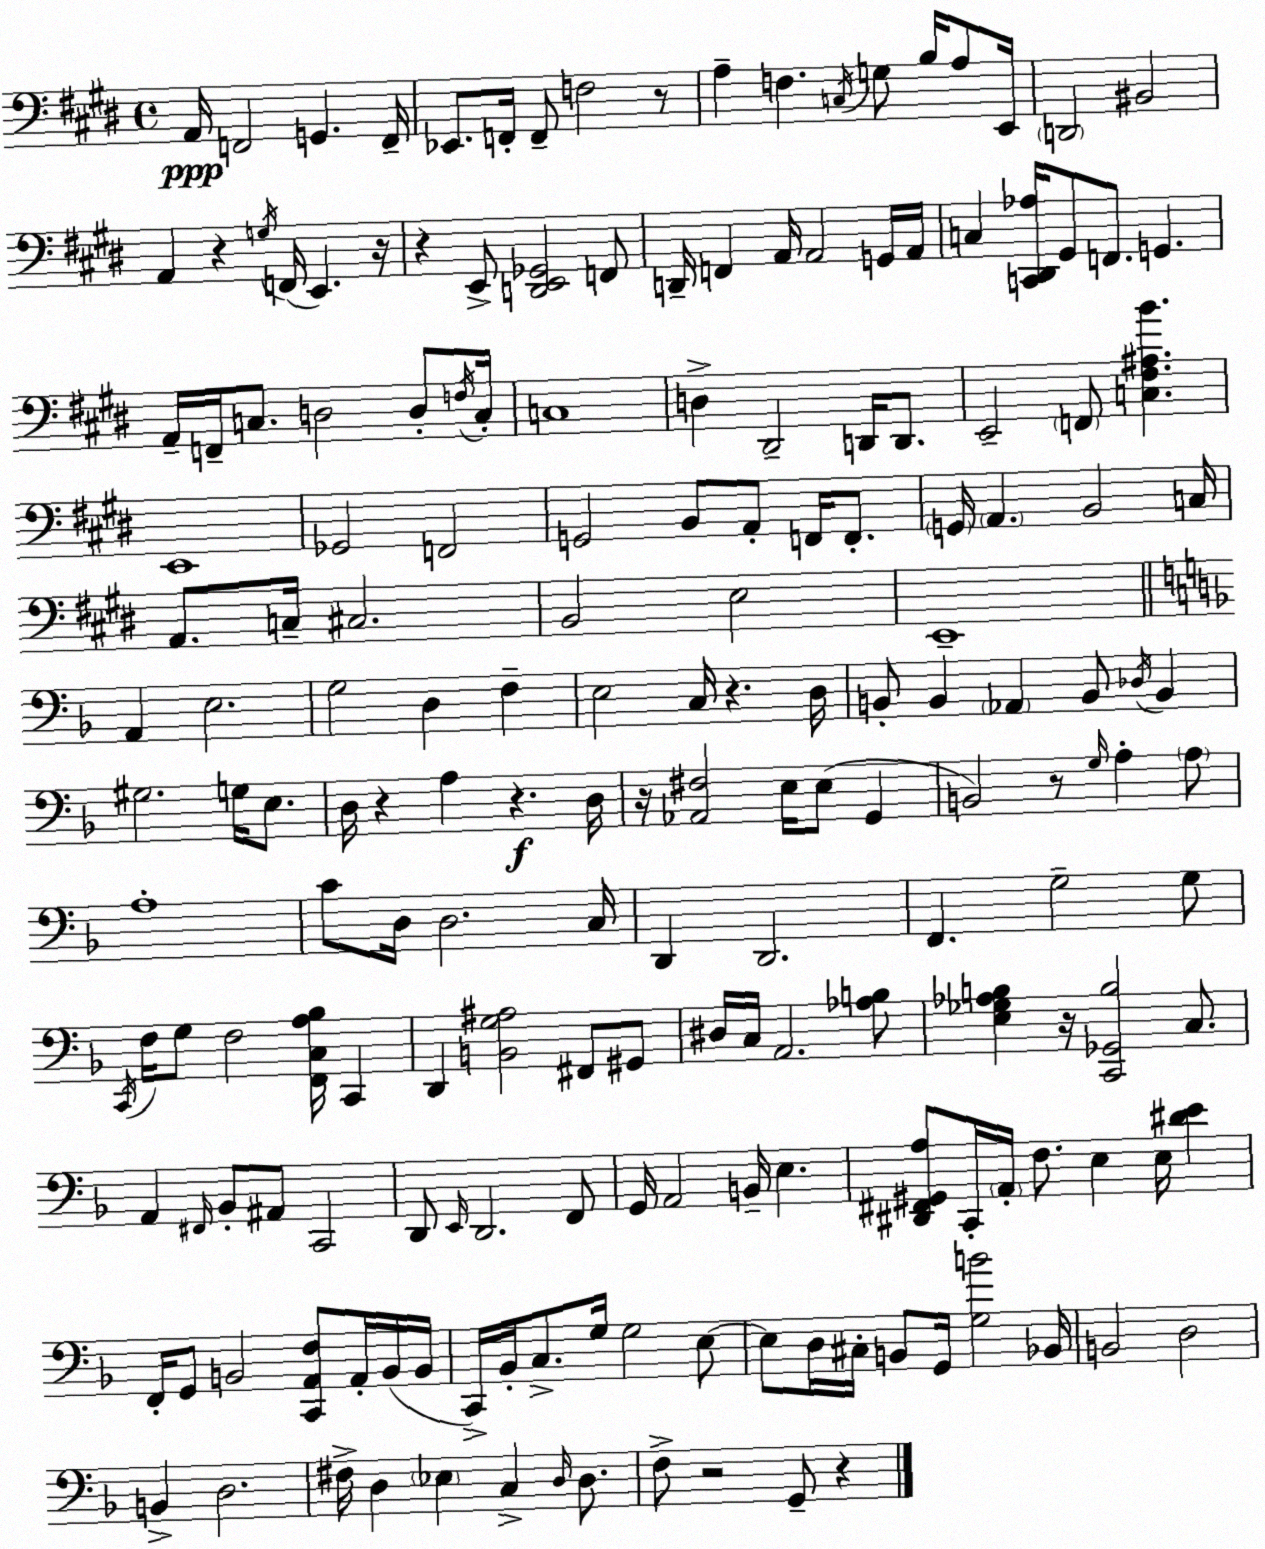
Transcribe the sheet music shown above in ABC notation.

X:1
T:
M:C
L:1/8
K:E clef=bass
!ppp!A,,/2 =F,,4 =G,,3 !tenuto!=F,,/2 | _E,,3/2 .=F,,/2 !tenuto!=F,, =F,4 z | !tenuto!A,2 =F,3 {/=C,/2} =G, B,/2 A, E,,/2 | =D,,4 ^B,,4 |
A,,2 z2 {/=G,/2} (=F,,/2 E,,3) z/2 | z2 !accent!E,, [=D,,E,,_G,,]4 =F,, | !tenuto!=D,,/2 =F,,2 A,,/2 A,,4 =G,,/2 A,,/2 | =C,2 [=C,,D,,_A,]/2 G,, =F,,3/2 =G,,3 |
!tenuto!A,,/2 !tenuto!=F,,/2 =C,3/2 =D,4 .=D, {/=F,/2} .=C,/2 | =C,8 | !accent!=D,2 !tenuto!^D,,4 =D,,/2 =D,,3/2 | !tenuto!E,,4 =F,, [=C,^F,^A,B]3 |
E,,8 | _G,,4 =F,,4 | =G,,4 B,, .A,, =F,,/2 .=F,,3/2 | =G,,/2 A,,3 B,,4 =C,/2 |
A,,3/2 !tenuto!=C,/2 ^C,6 | B,,4 E,4 | !tenuto!E,,8 ||
K:F clef=bass
A,,2 E,6 | G,4 D,2 !tenuto!F,2 | E,4 C,/2 z3 D,/2 | .=B,, =B,,2 _A,,2 =B,, {/_D,/2} =B,,2 |
^G,6 =G,/2 E,3/2 | D,/2 z2 A,2 !f!z3 D,/2 | z/2 [_A,,^F,]4 E,/2 (E, G,,2 | =B,,4) z {G,/2} .A,2 A, |
.A,8 | C D,/2 D,6 C,/2 | D,,2 D,,6 | F,,3 !tenuto!G,4 G, |
{/C,,/2} F,/2 G, F,4 [F,,C,A,B,]/2 C,,2 | D,,2 [=B,,G,^A,]4 ^F,, ^G,, | ^D,/2 C,/2 A,,6 [_A,=B,] | [E,_G,_A,=B,]2 z/2 [C,,_G,,=B,]4 C,3/2 |
A,,2 {^F,,/2} .B,, ^A,, C,,4 | D,, {E,,/2} D,,6 F,, | G,,/2 A,,4 !tenuto!=B,,/2 E,3 | [^D,,^F,,^G,,A,] .C,,/2 .A,,/2 =F,3/2 E,2 E,/2 [^DE]2 |
.F,,/2 G,, =B,,4 [C,,A,,F,] .A,,/2 (=B,,/2 =B,,/2 | !accent!C,,/2) .B,,/2 !accent!C,3/2 G,/2 G,4 E,- | E, D,/2 .^C,/2 =B,, G,,/2 [G,=B]4 _B,,/2 | =B,,4 D,4 |
!accent!=B,,2 D,6 | !accent!^F,/2 D,2 _E,2 !accent!C,2 {D,/2} D,3/2 | !accent!F, z4 !tenuto!G,, z2 |]